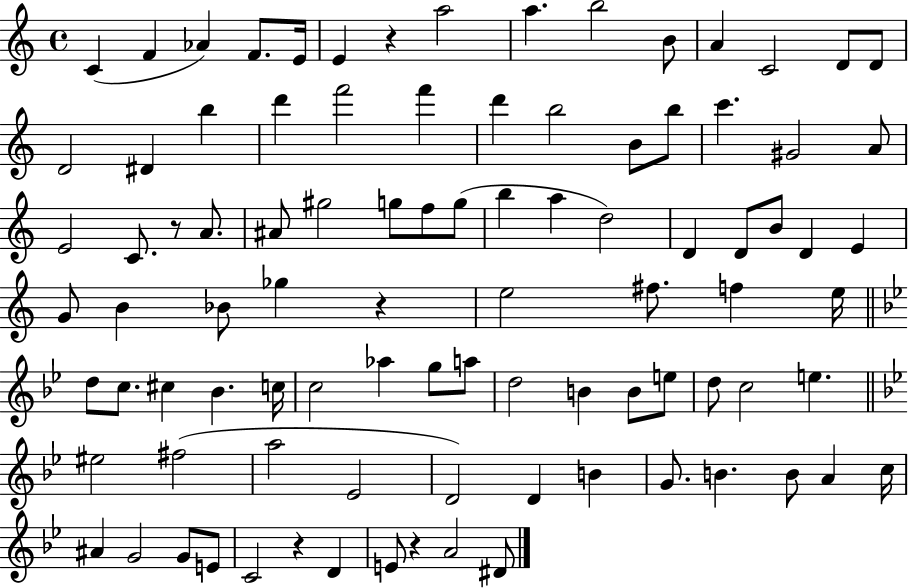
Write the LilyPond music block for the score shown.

{
  \clef treble
  \time 4/4
  \defaultTimeSignature
  \key c \major
  c'4( f'4 aes'4) f'8. e'16 | e'4 r4 a''2 | a''4. b''2 b'8 | a'4 c'2 d'8 d'8 | \break d'2 dis'4 b''4 | d'''4 f'''2 f'''4 | d'''4 b''2 b'8 b''8 | c'''4. gis'2 a'8 | \break e'2 c'8. r8 a'8. | ais'8 gis''2 g''8 f''8 g''8( | b''4 a''4 d''2) | d'4 d'8 b'8 d'4 e'4 | \break g'8 b'4 bes'8 ges''4 r4 | e''2 fis''8. f''4 e''16 | \bar "||" \break \key bes \major d''8 c''8. cis''4 bes'4. c''16 | c''2 aes''4 g''8 a''8 | d''2 b'4 b'8 e''8 | d''8 c''2 e''4. | \break \bar "||" \break \key bes \major eis''2 fis''2( | a''2 ees'2 | d'2) d'4 b'4 | g'8. b'4. b'8 a'4 c''16 | \break ais'4 g'2 g'8 e'8 | c'2 r4 d'4 | e'8 r4 a'2 dis'8 | \bar "|."
}